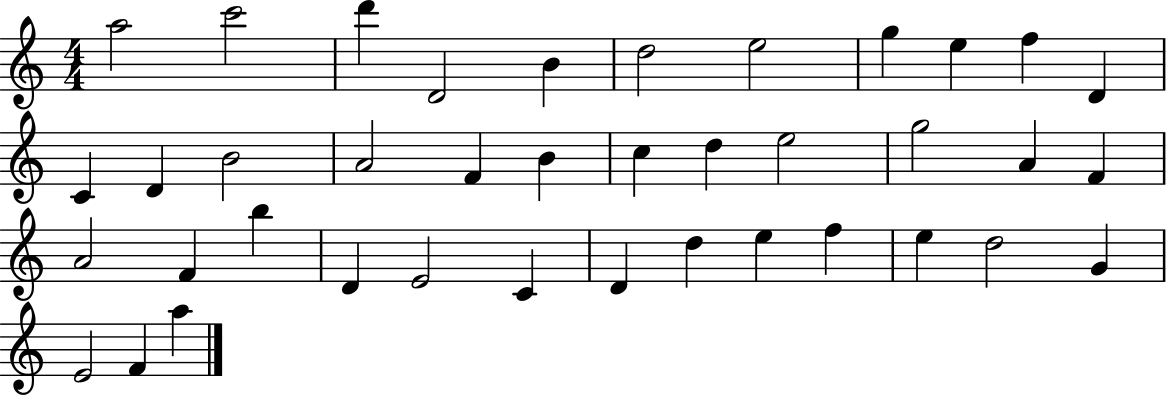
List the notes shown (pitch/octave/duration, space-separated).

A5/h C6/h D6/q D4/h B4/q D5/h E5/h G5/q E5/q F5/q D4/q C4/q D4/q B4/h A4/h F4/q B4/q C5/q D5/q E5/h G5/h A4/q F4/q A4/h F4/q B5/q D4/q E4/h C4/q D4/q D5/q E5/q F5/q E5/q D5/h G4/q E4/h F4/q A5/q